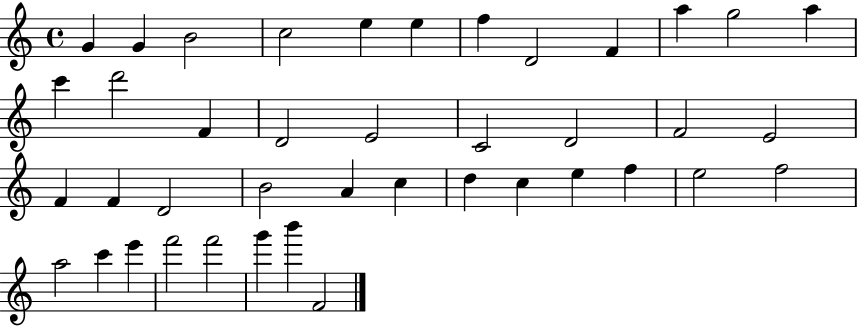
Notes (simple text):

G4/q G4/q B4/h C5/h E5/q E5/q F5/q D4/h F4/q A5/q G5/h A5/q C6/q D6/h F4/q D4/h E4/h C4/h D4/h F4/h E4/h F4/q F4/q D4/h B4/h A4/q C5/q D5/q C5/q E5/q F5/q E5/h F5/h A5/h C6/q E6/q F6/h F6/h G6/q B6/q F4/h